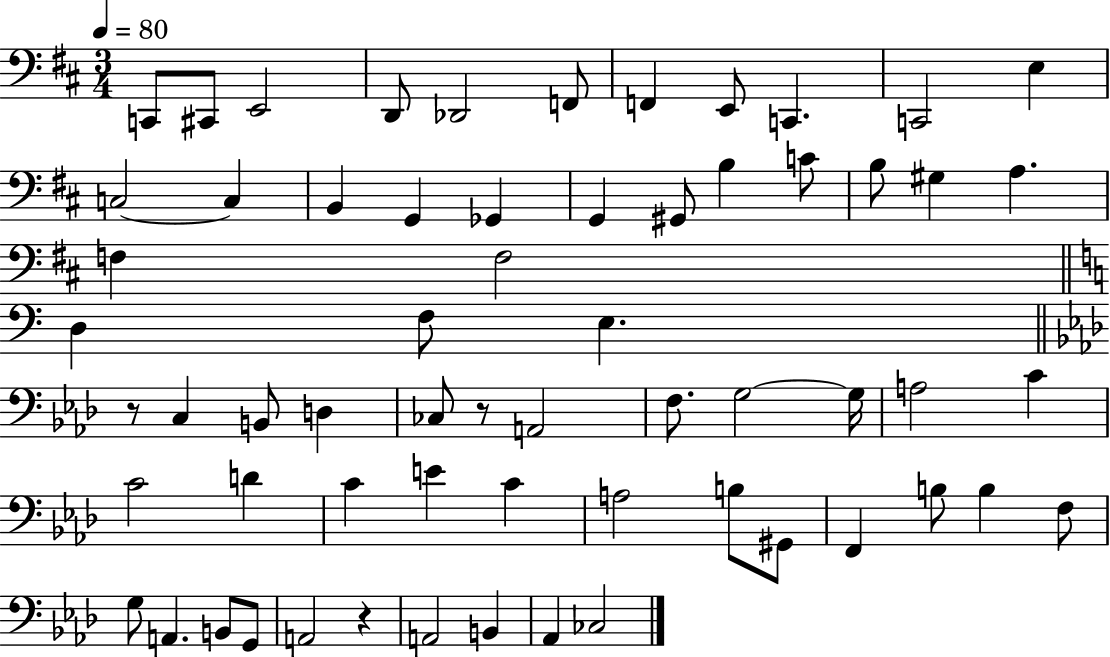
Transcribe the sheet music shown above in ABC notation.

X:1
T:
M:3/4
L:1/8
Q:1/4=80
K:D clef=bass
=C,, ^C,, E,,4 | D,, _D,,4 =F,, | =F,,2 E,, =C,,3 | =C,,4 E,2 |
=C,4- =C,2 | B,,2 G,,2 _G,,2 | G,,2 ^G,, B,2 =C | B, ^G,2 A,3 |
=F,2 =F,4 ||
K:Am clef=bass
D,2 F, E,3 ||
K:Ab clef=bass
z C,2 =B,, =D,2 | _C, z =A,,4 | F,3/2 G,4- G,/2 | =A,4 C2 |
C4 =D2 | C2 =E2 C2 | =A,4 =B, ^G,, | F,,2 =B, =B,2 F, |
G, =A,,3 =B,, G,, | =A,,4 z2 | =A,,4 =B,,2 | A,,2 _C,4 |]